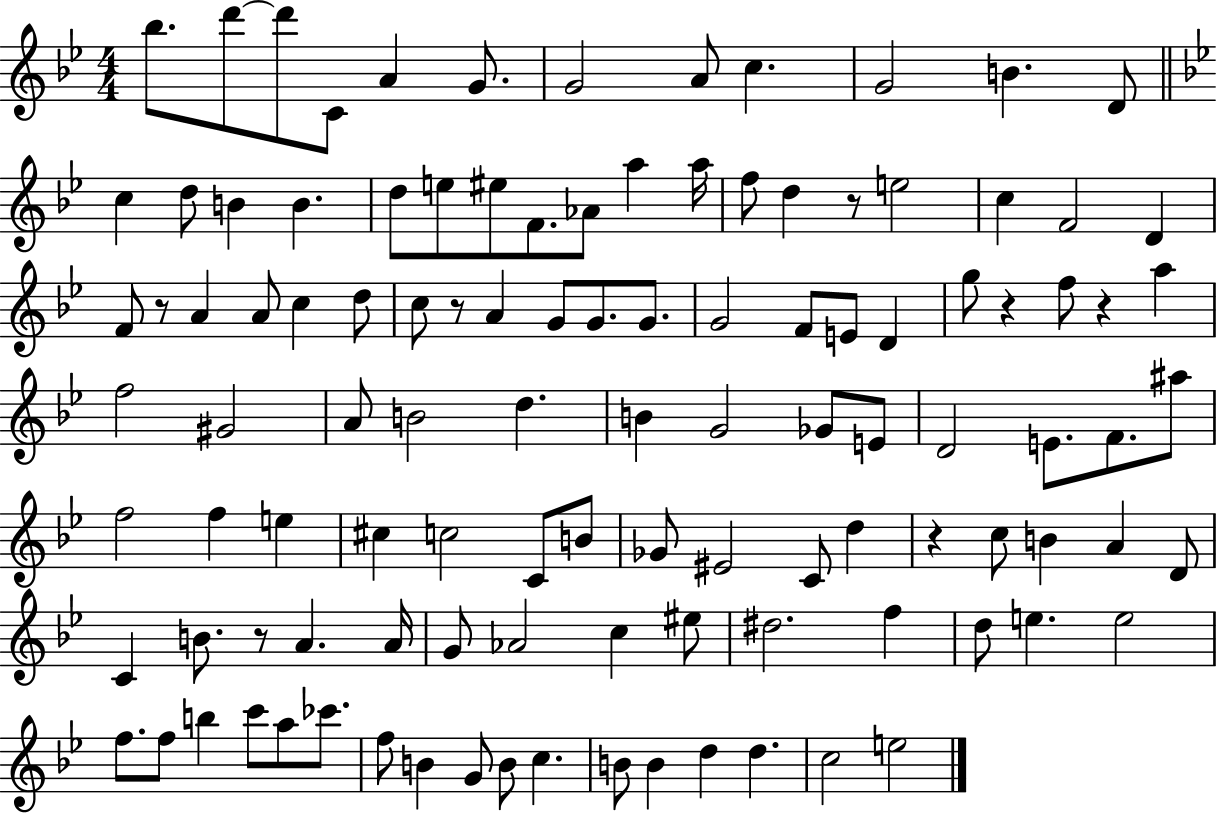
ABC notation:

X:1
T:
M:4/4
L:1/8
K:Bb
b3/2 d'- d' C A2 G3/2 | G4 A c3 | G4 =B3 D ||
K:Gm
c2 d =B2 =B3 | d =e ^e F3/2 _A =a2 =a/2 | f d2 z =e4 | c2 F4 D2 |
F z A2 A c2 d | c z A2 G G3/2 G3/2 | G4 F =E D2 | g z2 f z2 a2 |
f4 ^G4 | A =B4 d3 | =B2 G4 _G =E | D4 =E3/2 F3/2 ^a |
f4 f2 =e2 | ^c2 =c4 =C =B | _G ^E4 C d2 | z2 c =B2 A2 D |
C2 =B3/2 z A3 A/2 | G _A4 c2 ^e | ^d6 f2 | d =e3 =e4 |
f3/2 f =b2 c' a _c'3/2 | f =B2 G =B c3 | =B =B2 d2 d3 | c4 =e4 |]